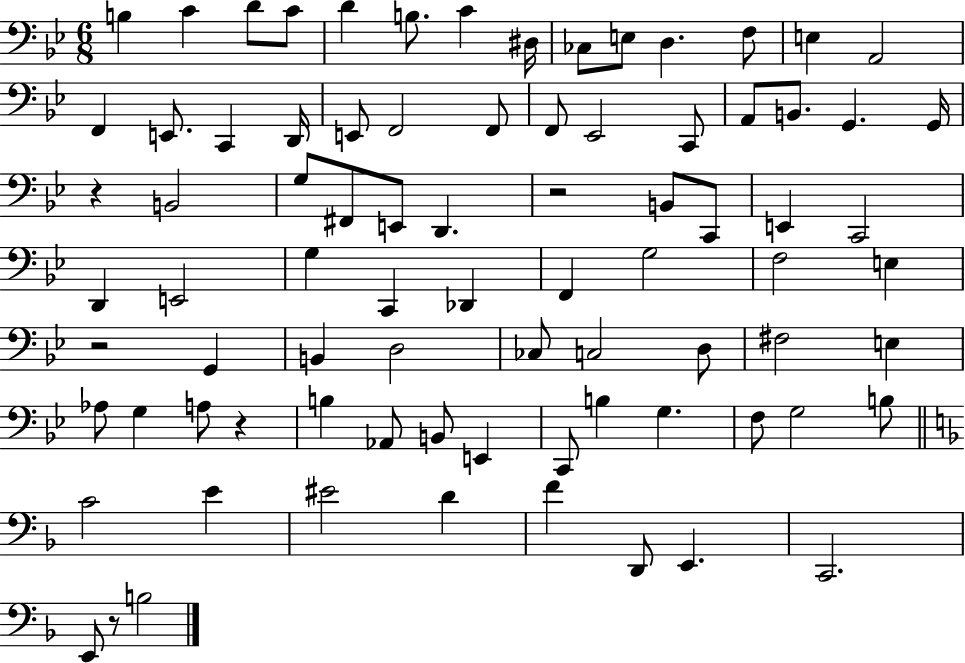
B3/q C4/q D4/e C4/e D4/q B3/e. C4/q D#3/s Cb3/e E3/e D3/q. F3/e E3/q A2/h F2/q E2/e. C2/q D2/s E2/e F2/h F2/e F2/e Eb2/h C2/e A2/e B2/e. G2/q. G2/s R/q B2/h G3/e F#2/e E2/e D2/q. R/h B2/e C2/e E2/q C2/h D2/q E2/h G3/q C2/q Db2/q F2/q G3/h F3/h E3/q R/h G2/q B2/q D3/h Cb3/e C3/h D3/e F#3/h E3/q Ab3/e G3/q A3/e R/q B3/q Ab2/e B2/e E2/q C2/e B3/q G3/q. F3/e G3/h B3/e C4/h E4/q E#4/h D4/q F4/q D2/e E2/q. C2/h. E2/e R/e B3/h